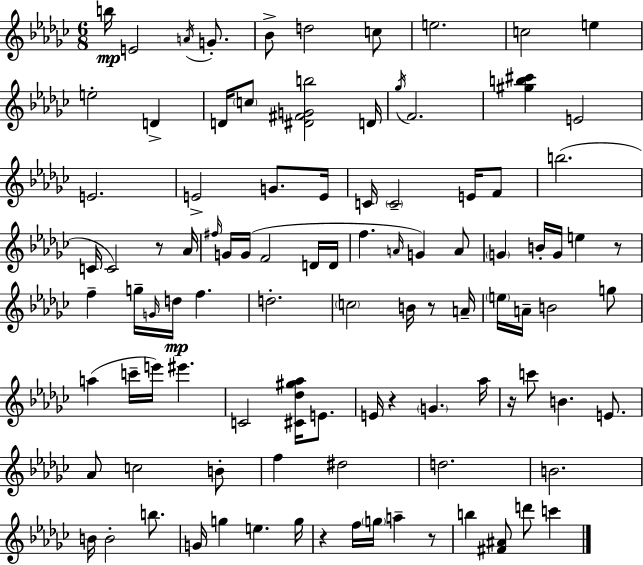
B5/s E4/h {A4/s} G4/e. Bb4/e D5/h C5/e E5/h. C5/h E5/q E5/h D4/q D4/s C5/e [D#4,F#4,G4,B5]/h D4/s {Gb5/s} F4/h. [G#5,B5,C#6]/q E4/h E4/h. E4/h G4/e. E4/s C4/s C4/h E4/s F4/e B5/h. C4/s C4/h R/e Ab4/s {F#5/s} G4/s G4/s F4/h D4/s D4/s F5/q. {A4/s} G4/q A4/e G4/q B4/s G4/s E5/q R/e F5/q G5/s {G4/s} D5/s F5/q. D5/h. C5/h B4/s R/e A4/s E5/s A4/s B4/h G5/e A5/q C6/s E6/s E#6/q. C4/h [C#4,Db5,G#5,Ab5]/s E4/e. E4/s R/q G4/q. Ab5/s R/s C6/e B4/q. E4/e. Ab4/e C5/h B4/e F5/q D#5/h D5/h. B4/h. B4/s B4/h B5/e. G4/s G5/q E5/q. G5/s R/q F5/s G5/s A5/q R/e B5/q [F#4,A#4]/e D6/e C6/q